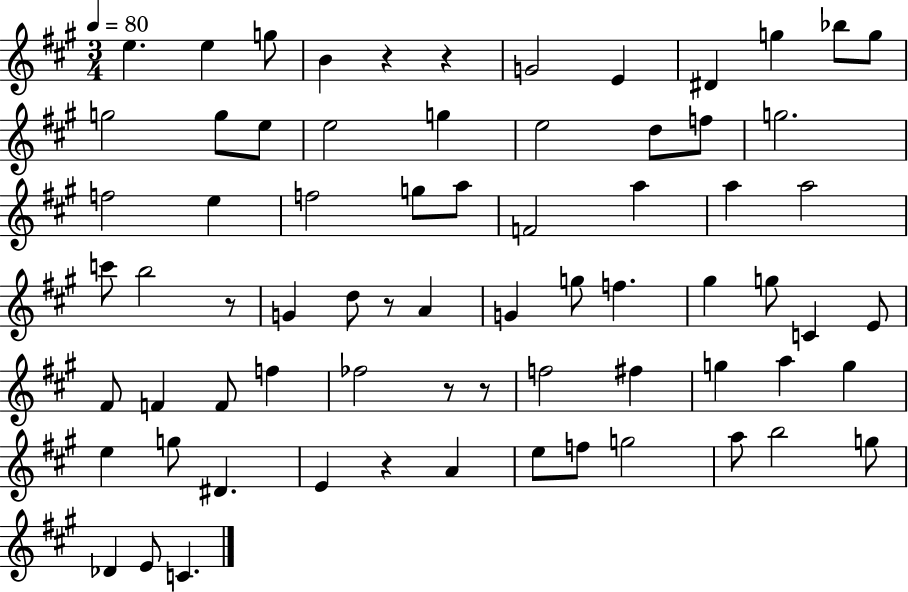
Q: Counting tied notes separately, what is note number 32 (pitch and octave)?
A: D5